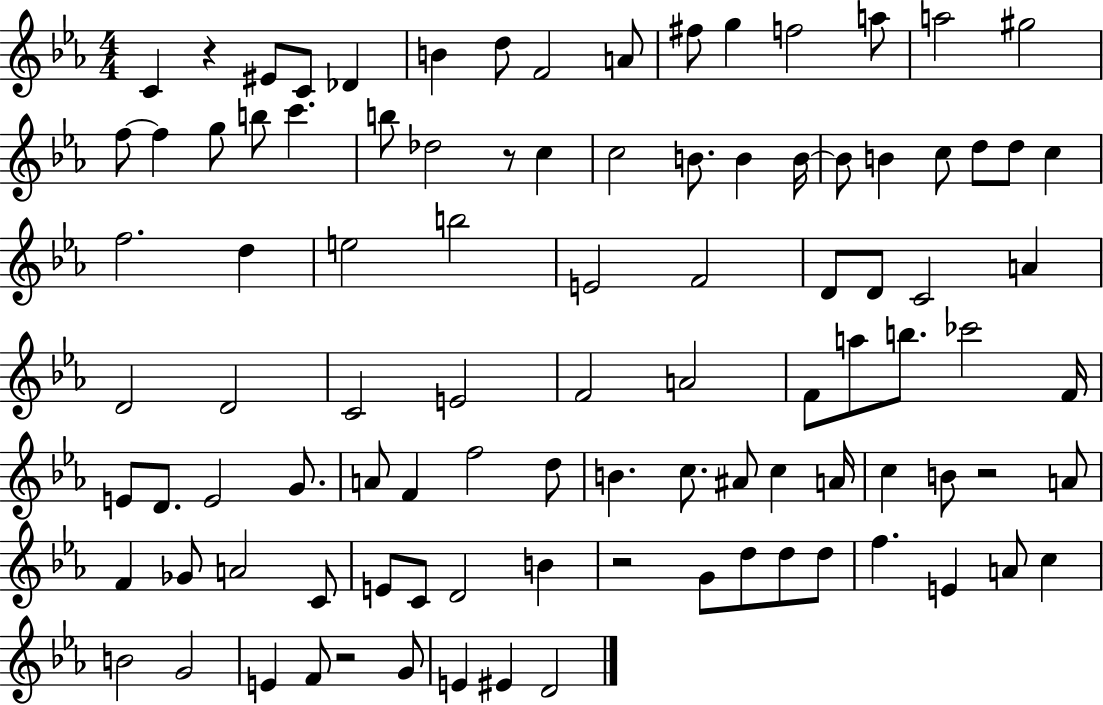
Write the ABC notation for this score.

X:1
T:
M:4/4
L:1/8
K:Eb
C2 z2 ^E C _D2 | =B2 d F4 =A | ^f g2 =f4 =a | =a4 ^g4 |
f- f2 g =b c'3 | =b _d4 z c2 | c4 =B3/2 =B2 =B/2- | =B =B2 c d d c2 |
f6 d2 | =e4 =b4 | =E4 F4 | D D C4 =A2 |
D4 D4 | C4 =E4 | F4 =A4 | F =a =b3/2 _c'4 F/2 |
=E D3/2 =E4 G3/2 | =A F2 f4 d | =B3 c3/2 ^A c2 =A/2 | c2 =B z4 =A |
F2 _G =A4 C | =E C D4 =B2 | z4 G d d d | f3 =E2 =A c2 |
=B4 G4 | =E2 F z4 G | =E2 ^E2 D4 |]